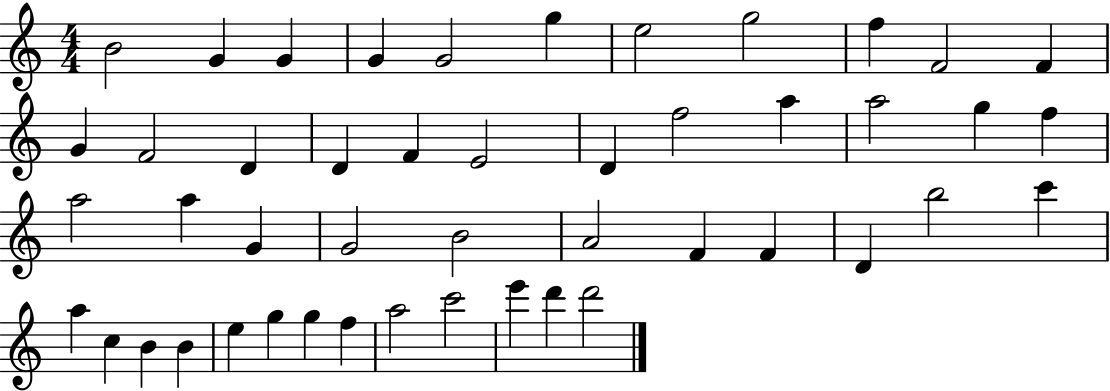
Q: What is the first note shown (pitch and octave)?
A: B4